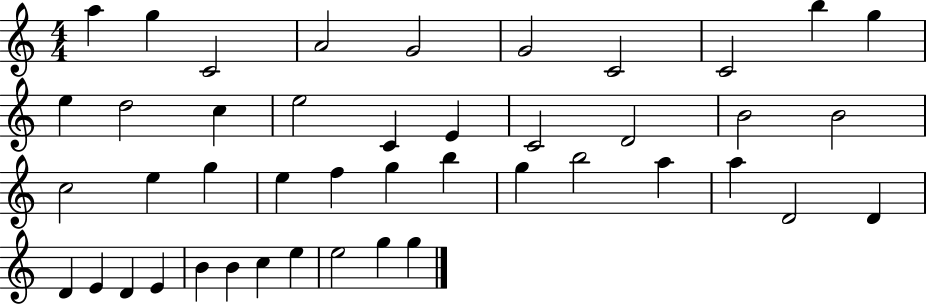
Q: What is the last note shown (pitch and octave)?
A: G5